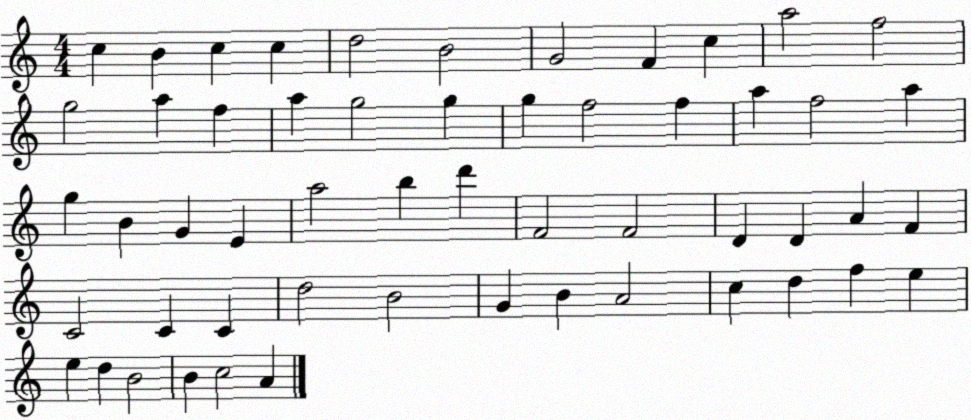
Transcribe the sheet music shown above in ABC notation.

X:1
T:
M:4/4
L:1/8
K:C
c2 B2 c2 c2 | d4 B4 | G4 F2 c2 | a4 f4 |
g4 a2 f2 | a2 g4 g2 | g2 f4 f2 | a2 f4 a2 |
g2 B2 G2 E2 | a4 b2 d'2 | F4 F4 | D2 D2 A2 F2 |
C4 C2 C2 | d4 B4 | G2 B2 A4 | c2 d2 f2 e2 |
e2 d2 B4 | B2 c4 A2 |]